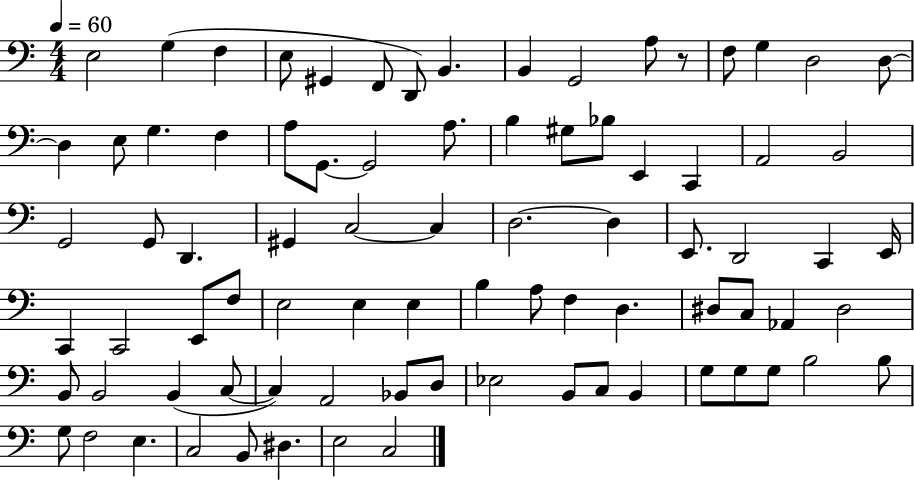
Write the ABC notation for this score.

X:1
T:
M:4/4
L:1/8
Q:1/4=60
K:C clef=bass
E,4 (G,2 F,2 | E, ^G,,2 F,, D,,) B,,3 | B,,2 G,,4 A, z | F, G,2 D,4 D,- |
D,2 E, G,3 F,2 | A, G,,3/2- G,,4 A,3/2 | B,2 ^G, _B, E,,2 C,,2 | A,,4 B,,4 |
G,,4 G,, D,,3 | ^G,,2 C,4- C,2 | D,6- D,2 | E,,3/2 D,,4 C,,2 E,,/2 |
C,,2 C,,4 E,, F, | E,4 E,2 E,2 | B,2 A, F,2 D,3 | ^D, C, _A,,2 ^D,4 |
B,, B,,4 (B,,2 C,- | C,2) A,,4 _B,, D, | _E,4 B,, C, B,,2 | G, G, G, B,4 B, |
G, F,4 E,3 | C,4 B,, ^D,3 | E,4 C,4 |]